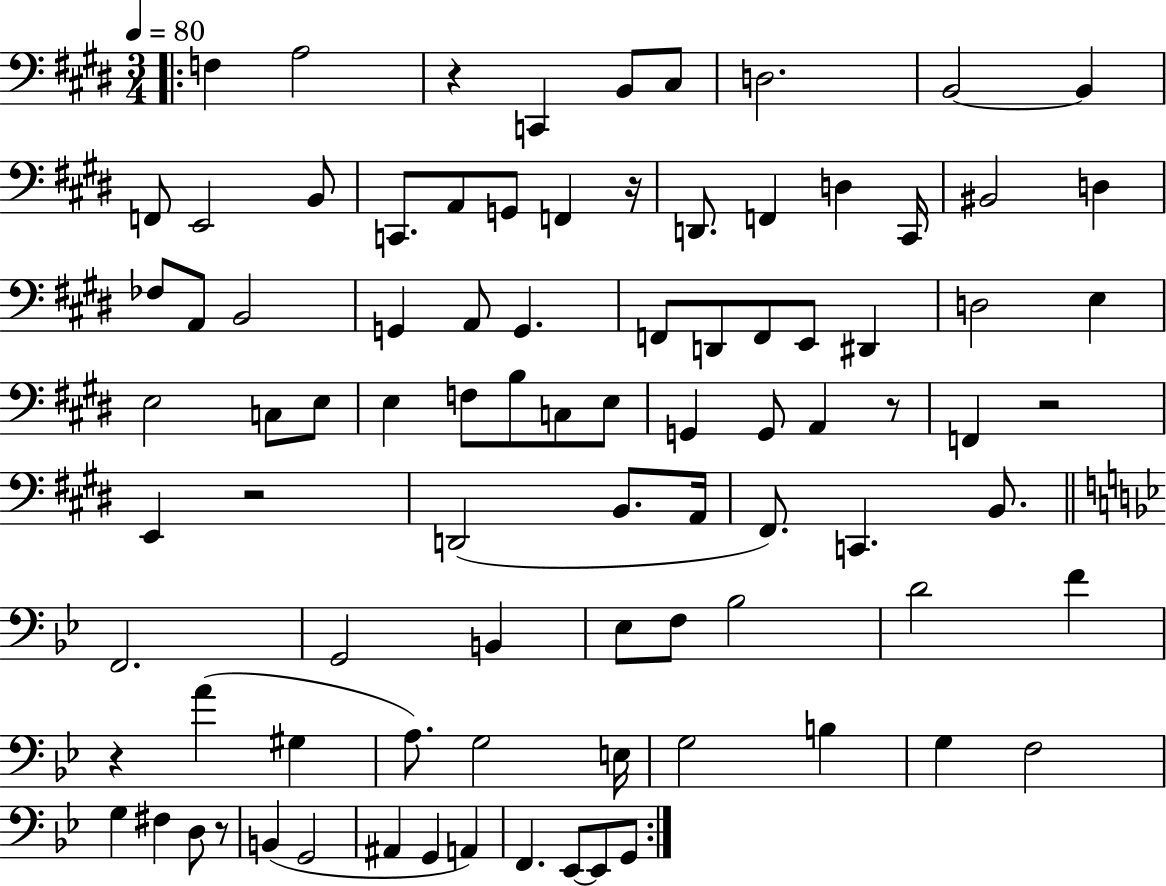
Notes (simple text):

F3/q A3/h R/q C2/q B2/e C#3/e D3/h. B2/h B2/q F2/e E2/h B2/e C2/e. A2/e G2/e F2/q R/s D2/e. F2/q D3/q C#2/s B#2/h D3/q Fb3/e A2/e B2/h G2/q A2/e G2/q. F2/e D2/e F2/e E2/e D#2/q D3/h E3/q E3/h C3/e E3/e E3/q F3/e B3/e C3/e E3/e G2/q G2/e A2/q R/e F2/q R/h E2/q R/h D2/h B2/e. A2/s F#2/e. C2/q. B2/e. F2/h. G2/h B2/q Eb3/e F3/e Bb3/h D4/h F4/q R/q A4/q G#3/q A3/e. G3/h E3/s G3/h B3/q G3/q F3/h G3/q F#3/q D3/e R/e B2/q G2/h A#2/q G2/q A2/q F2/q. Eb2/e Eb2/e G2/e